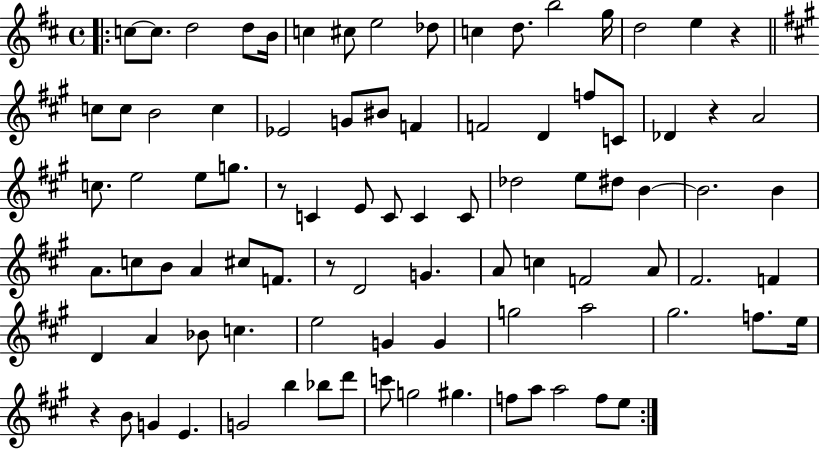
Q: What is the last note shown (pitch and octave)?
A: E5